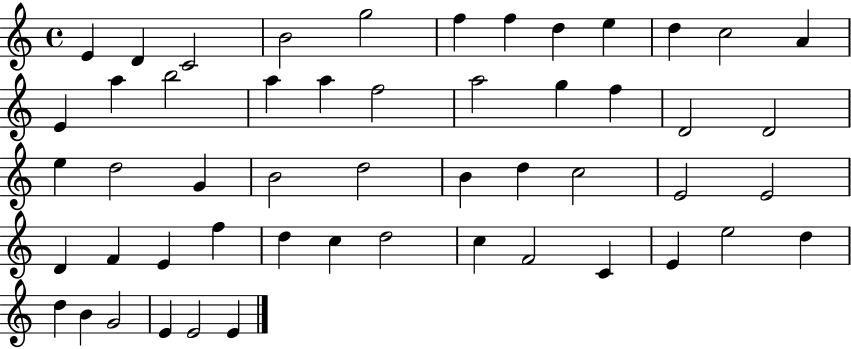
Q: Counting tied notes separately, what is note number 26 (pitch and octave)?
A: G4